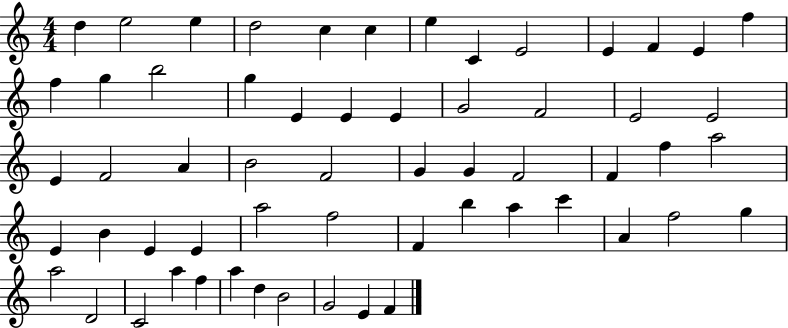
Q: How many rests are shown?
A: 0